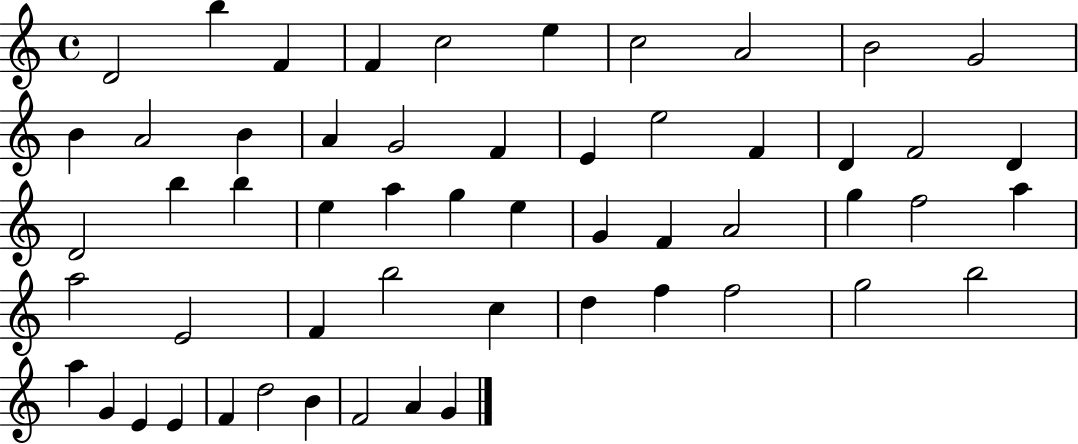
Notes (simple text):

D4/h B5/q F4/q F4/q C5/h E5/q C5/h A4/h B4/h G4/h B4/q A4/h B4/q A4/q G4/h F4/q E4/q E5/h F4/q D4/q F4/h D4/q D4/h B5/q B5/q E5/q A5/q G5/q E5/q G4/q F4/q A4/h G5/q F5/h A5/q A5/h E4/h F4/q B5/h C5/q D5/q F5/q F5/h G5/h B5/h A5/q G4/q E4/q E4/q F4/q D5/h B4/q F4/h A4/q G4/q